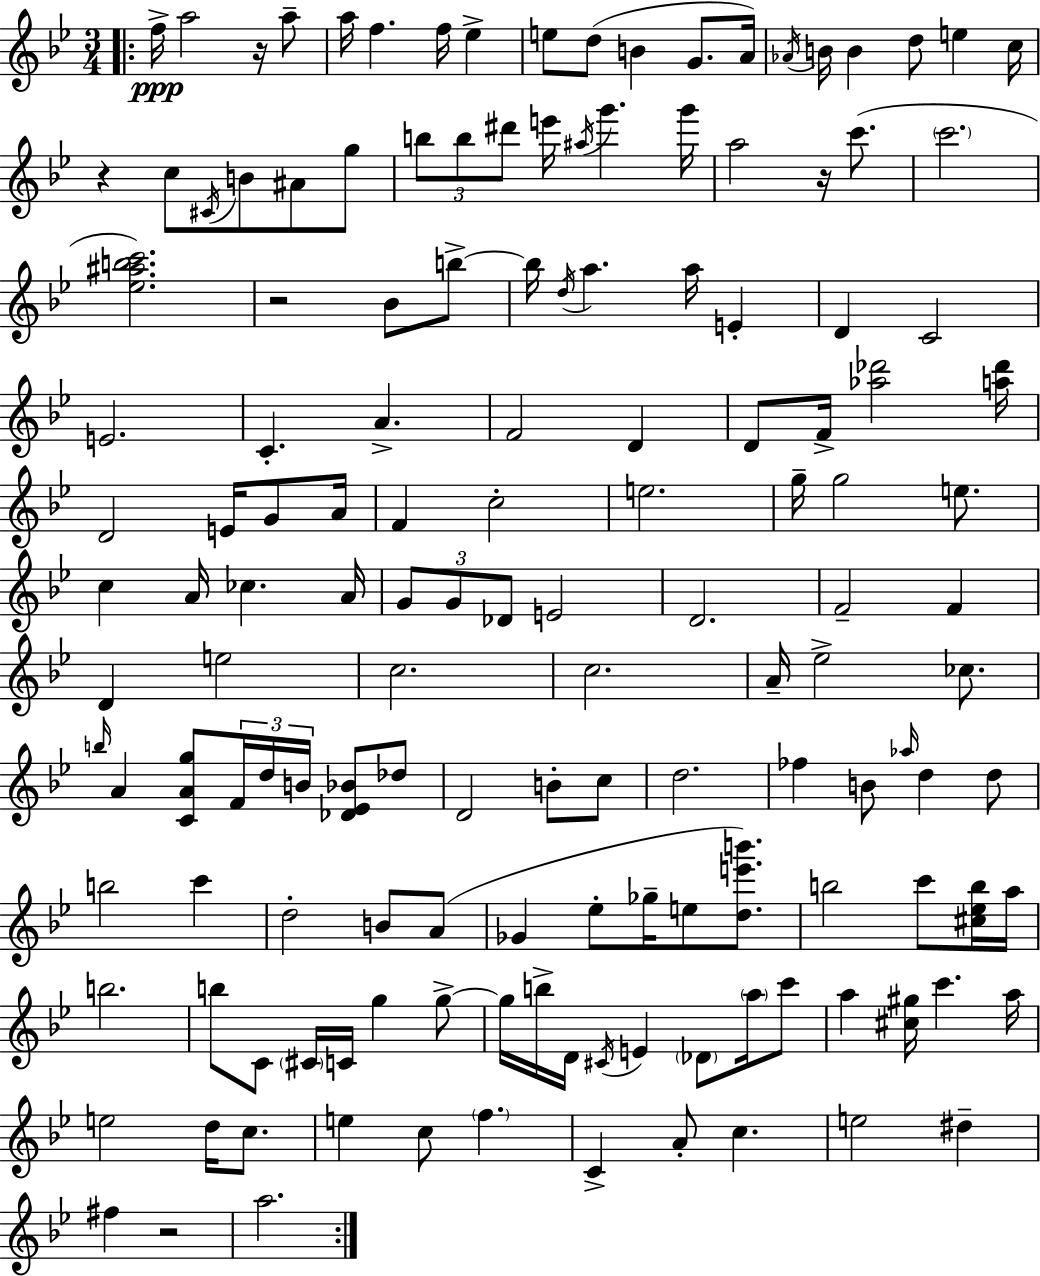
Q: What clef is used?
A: treble